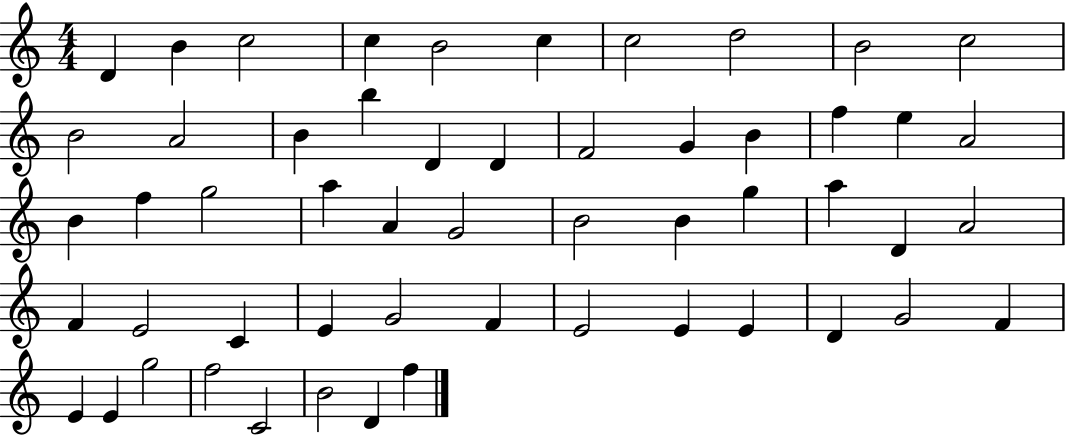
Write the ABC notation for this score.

X:1
T:
M:4/4
L:1/8
K:C
D2 B2 c4 | c2 B4 c2 | c4 d4 | B4 c4 |
B4 A4 | B2 b2 D2 D2 | F4 G2 B2 | f2 e2 A4 |
B2 f2 g4 | a2 A2 G4 | B4 B2 g2 | a2 D2 A4 |
F2 E4 C2 | E2 G4 F2 | E4 E2 E2 | D2 G4 F2 |
E2 E2 g4 | f4 C4 | B4 D2 f2 |]